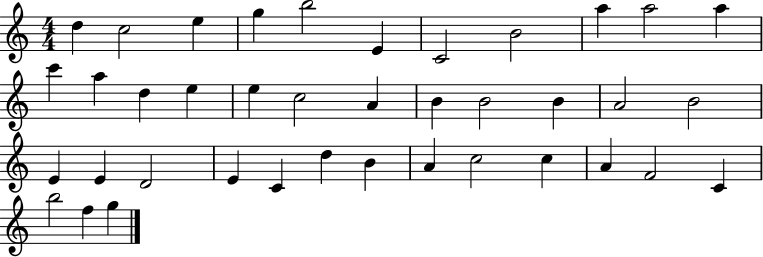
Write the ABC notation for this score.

X:1
T:
M:4/4
L:1/8
K:C
d2 c4 e2 | g2 b4 E2 | C4 B4 | a2 a4 a2 |
c'2 a2 d2 e2 | e2 c4 A2 | B2 B4 B2 | A4 B4 |
E2 E2 D4 | E2 C2 d2 B2 | A2 c4 c2 | A2 F4 C2 |
b4 f2 g2 |]